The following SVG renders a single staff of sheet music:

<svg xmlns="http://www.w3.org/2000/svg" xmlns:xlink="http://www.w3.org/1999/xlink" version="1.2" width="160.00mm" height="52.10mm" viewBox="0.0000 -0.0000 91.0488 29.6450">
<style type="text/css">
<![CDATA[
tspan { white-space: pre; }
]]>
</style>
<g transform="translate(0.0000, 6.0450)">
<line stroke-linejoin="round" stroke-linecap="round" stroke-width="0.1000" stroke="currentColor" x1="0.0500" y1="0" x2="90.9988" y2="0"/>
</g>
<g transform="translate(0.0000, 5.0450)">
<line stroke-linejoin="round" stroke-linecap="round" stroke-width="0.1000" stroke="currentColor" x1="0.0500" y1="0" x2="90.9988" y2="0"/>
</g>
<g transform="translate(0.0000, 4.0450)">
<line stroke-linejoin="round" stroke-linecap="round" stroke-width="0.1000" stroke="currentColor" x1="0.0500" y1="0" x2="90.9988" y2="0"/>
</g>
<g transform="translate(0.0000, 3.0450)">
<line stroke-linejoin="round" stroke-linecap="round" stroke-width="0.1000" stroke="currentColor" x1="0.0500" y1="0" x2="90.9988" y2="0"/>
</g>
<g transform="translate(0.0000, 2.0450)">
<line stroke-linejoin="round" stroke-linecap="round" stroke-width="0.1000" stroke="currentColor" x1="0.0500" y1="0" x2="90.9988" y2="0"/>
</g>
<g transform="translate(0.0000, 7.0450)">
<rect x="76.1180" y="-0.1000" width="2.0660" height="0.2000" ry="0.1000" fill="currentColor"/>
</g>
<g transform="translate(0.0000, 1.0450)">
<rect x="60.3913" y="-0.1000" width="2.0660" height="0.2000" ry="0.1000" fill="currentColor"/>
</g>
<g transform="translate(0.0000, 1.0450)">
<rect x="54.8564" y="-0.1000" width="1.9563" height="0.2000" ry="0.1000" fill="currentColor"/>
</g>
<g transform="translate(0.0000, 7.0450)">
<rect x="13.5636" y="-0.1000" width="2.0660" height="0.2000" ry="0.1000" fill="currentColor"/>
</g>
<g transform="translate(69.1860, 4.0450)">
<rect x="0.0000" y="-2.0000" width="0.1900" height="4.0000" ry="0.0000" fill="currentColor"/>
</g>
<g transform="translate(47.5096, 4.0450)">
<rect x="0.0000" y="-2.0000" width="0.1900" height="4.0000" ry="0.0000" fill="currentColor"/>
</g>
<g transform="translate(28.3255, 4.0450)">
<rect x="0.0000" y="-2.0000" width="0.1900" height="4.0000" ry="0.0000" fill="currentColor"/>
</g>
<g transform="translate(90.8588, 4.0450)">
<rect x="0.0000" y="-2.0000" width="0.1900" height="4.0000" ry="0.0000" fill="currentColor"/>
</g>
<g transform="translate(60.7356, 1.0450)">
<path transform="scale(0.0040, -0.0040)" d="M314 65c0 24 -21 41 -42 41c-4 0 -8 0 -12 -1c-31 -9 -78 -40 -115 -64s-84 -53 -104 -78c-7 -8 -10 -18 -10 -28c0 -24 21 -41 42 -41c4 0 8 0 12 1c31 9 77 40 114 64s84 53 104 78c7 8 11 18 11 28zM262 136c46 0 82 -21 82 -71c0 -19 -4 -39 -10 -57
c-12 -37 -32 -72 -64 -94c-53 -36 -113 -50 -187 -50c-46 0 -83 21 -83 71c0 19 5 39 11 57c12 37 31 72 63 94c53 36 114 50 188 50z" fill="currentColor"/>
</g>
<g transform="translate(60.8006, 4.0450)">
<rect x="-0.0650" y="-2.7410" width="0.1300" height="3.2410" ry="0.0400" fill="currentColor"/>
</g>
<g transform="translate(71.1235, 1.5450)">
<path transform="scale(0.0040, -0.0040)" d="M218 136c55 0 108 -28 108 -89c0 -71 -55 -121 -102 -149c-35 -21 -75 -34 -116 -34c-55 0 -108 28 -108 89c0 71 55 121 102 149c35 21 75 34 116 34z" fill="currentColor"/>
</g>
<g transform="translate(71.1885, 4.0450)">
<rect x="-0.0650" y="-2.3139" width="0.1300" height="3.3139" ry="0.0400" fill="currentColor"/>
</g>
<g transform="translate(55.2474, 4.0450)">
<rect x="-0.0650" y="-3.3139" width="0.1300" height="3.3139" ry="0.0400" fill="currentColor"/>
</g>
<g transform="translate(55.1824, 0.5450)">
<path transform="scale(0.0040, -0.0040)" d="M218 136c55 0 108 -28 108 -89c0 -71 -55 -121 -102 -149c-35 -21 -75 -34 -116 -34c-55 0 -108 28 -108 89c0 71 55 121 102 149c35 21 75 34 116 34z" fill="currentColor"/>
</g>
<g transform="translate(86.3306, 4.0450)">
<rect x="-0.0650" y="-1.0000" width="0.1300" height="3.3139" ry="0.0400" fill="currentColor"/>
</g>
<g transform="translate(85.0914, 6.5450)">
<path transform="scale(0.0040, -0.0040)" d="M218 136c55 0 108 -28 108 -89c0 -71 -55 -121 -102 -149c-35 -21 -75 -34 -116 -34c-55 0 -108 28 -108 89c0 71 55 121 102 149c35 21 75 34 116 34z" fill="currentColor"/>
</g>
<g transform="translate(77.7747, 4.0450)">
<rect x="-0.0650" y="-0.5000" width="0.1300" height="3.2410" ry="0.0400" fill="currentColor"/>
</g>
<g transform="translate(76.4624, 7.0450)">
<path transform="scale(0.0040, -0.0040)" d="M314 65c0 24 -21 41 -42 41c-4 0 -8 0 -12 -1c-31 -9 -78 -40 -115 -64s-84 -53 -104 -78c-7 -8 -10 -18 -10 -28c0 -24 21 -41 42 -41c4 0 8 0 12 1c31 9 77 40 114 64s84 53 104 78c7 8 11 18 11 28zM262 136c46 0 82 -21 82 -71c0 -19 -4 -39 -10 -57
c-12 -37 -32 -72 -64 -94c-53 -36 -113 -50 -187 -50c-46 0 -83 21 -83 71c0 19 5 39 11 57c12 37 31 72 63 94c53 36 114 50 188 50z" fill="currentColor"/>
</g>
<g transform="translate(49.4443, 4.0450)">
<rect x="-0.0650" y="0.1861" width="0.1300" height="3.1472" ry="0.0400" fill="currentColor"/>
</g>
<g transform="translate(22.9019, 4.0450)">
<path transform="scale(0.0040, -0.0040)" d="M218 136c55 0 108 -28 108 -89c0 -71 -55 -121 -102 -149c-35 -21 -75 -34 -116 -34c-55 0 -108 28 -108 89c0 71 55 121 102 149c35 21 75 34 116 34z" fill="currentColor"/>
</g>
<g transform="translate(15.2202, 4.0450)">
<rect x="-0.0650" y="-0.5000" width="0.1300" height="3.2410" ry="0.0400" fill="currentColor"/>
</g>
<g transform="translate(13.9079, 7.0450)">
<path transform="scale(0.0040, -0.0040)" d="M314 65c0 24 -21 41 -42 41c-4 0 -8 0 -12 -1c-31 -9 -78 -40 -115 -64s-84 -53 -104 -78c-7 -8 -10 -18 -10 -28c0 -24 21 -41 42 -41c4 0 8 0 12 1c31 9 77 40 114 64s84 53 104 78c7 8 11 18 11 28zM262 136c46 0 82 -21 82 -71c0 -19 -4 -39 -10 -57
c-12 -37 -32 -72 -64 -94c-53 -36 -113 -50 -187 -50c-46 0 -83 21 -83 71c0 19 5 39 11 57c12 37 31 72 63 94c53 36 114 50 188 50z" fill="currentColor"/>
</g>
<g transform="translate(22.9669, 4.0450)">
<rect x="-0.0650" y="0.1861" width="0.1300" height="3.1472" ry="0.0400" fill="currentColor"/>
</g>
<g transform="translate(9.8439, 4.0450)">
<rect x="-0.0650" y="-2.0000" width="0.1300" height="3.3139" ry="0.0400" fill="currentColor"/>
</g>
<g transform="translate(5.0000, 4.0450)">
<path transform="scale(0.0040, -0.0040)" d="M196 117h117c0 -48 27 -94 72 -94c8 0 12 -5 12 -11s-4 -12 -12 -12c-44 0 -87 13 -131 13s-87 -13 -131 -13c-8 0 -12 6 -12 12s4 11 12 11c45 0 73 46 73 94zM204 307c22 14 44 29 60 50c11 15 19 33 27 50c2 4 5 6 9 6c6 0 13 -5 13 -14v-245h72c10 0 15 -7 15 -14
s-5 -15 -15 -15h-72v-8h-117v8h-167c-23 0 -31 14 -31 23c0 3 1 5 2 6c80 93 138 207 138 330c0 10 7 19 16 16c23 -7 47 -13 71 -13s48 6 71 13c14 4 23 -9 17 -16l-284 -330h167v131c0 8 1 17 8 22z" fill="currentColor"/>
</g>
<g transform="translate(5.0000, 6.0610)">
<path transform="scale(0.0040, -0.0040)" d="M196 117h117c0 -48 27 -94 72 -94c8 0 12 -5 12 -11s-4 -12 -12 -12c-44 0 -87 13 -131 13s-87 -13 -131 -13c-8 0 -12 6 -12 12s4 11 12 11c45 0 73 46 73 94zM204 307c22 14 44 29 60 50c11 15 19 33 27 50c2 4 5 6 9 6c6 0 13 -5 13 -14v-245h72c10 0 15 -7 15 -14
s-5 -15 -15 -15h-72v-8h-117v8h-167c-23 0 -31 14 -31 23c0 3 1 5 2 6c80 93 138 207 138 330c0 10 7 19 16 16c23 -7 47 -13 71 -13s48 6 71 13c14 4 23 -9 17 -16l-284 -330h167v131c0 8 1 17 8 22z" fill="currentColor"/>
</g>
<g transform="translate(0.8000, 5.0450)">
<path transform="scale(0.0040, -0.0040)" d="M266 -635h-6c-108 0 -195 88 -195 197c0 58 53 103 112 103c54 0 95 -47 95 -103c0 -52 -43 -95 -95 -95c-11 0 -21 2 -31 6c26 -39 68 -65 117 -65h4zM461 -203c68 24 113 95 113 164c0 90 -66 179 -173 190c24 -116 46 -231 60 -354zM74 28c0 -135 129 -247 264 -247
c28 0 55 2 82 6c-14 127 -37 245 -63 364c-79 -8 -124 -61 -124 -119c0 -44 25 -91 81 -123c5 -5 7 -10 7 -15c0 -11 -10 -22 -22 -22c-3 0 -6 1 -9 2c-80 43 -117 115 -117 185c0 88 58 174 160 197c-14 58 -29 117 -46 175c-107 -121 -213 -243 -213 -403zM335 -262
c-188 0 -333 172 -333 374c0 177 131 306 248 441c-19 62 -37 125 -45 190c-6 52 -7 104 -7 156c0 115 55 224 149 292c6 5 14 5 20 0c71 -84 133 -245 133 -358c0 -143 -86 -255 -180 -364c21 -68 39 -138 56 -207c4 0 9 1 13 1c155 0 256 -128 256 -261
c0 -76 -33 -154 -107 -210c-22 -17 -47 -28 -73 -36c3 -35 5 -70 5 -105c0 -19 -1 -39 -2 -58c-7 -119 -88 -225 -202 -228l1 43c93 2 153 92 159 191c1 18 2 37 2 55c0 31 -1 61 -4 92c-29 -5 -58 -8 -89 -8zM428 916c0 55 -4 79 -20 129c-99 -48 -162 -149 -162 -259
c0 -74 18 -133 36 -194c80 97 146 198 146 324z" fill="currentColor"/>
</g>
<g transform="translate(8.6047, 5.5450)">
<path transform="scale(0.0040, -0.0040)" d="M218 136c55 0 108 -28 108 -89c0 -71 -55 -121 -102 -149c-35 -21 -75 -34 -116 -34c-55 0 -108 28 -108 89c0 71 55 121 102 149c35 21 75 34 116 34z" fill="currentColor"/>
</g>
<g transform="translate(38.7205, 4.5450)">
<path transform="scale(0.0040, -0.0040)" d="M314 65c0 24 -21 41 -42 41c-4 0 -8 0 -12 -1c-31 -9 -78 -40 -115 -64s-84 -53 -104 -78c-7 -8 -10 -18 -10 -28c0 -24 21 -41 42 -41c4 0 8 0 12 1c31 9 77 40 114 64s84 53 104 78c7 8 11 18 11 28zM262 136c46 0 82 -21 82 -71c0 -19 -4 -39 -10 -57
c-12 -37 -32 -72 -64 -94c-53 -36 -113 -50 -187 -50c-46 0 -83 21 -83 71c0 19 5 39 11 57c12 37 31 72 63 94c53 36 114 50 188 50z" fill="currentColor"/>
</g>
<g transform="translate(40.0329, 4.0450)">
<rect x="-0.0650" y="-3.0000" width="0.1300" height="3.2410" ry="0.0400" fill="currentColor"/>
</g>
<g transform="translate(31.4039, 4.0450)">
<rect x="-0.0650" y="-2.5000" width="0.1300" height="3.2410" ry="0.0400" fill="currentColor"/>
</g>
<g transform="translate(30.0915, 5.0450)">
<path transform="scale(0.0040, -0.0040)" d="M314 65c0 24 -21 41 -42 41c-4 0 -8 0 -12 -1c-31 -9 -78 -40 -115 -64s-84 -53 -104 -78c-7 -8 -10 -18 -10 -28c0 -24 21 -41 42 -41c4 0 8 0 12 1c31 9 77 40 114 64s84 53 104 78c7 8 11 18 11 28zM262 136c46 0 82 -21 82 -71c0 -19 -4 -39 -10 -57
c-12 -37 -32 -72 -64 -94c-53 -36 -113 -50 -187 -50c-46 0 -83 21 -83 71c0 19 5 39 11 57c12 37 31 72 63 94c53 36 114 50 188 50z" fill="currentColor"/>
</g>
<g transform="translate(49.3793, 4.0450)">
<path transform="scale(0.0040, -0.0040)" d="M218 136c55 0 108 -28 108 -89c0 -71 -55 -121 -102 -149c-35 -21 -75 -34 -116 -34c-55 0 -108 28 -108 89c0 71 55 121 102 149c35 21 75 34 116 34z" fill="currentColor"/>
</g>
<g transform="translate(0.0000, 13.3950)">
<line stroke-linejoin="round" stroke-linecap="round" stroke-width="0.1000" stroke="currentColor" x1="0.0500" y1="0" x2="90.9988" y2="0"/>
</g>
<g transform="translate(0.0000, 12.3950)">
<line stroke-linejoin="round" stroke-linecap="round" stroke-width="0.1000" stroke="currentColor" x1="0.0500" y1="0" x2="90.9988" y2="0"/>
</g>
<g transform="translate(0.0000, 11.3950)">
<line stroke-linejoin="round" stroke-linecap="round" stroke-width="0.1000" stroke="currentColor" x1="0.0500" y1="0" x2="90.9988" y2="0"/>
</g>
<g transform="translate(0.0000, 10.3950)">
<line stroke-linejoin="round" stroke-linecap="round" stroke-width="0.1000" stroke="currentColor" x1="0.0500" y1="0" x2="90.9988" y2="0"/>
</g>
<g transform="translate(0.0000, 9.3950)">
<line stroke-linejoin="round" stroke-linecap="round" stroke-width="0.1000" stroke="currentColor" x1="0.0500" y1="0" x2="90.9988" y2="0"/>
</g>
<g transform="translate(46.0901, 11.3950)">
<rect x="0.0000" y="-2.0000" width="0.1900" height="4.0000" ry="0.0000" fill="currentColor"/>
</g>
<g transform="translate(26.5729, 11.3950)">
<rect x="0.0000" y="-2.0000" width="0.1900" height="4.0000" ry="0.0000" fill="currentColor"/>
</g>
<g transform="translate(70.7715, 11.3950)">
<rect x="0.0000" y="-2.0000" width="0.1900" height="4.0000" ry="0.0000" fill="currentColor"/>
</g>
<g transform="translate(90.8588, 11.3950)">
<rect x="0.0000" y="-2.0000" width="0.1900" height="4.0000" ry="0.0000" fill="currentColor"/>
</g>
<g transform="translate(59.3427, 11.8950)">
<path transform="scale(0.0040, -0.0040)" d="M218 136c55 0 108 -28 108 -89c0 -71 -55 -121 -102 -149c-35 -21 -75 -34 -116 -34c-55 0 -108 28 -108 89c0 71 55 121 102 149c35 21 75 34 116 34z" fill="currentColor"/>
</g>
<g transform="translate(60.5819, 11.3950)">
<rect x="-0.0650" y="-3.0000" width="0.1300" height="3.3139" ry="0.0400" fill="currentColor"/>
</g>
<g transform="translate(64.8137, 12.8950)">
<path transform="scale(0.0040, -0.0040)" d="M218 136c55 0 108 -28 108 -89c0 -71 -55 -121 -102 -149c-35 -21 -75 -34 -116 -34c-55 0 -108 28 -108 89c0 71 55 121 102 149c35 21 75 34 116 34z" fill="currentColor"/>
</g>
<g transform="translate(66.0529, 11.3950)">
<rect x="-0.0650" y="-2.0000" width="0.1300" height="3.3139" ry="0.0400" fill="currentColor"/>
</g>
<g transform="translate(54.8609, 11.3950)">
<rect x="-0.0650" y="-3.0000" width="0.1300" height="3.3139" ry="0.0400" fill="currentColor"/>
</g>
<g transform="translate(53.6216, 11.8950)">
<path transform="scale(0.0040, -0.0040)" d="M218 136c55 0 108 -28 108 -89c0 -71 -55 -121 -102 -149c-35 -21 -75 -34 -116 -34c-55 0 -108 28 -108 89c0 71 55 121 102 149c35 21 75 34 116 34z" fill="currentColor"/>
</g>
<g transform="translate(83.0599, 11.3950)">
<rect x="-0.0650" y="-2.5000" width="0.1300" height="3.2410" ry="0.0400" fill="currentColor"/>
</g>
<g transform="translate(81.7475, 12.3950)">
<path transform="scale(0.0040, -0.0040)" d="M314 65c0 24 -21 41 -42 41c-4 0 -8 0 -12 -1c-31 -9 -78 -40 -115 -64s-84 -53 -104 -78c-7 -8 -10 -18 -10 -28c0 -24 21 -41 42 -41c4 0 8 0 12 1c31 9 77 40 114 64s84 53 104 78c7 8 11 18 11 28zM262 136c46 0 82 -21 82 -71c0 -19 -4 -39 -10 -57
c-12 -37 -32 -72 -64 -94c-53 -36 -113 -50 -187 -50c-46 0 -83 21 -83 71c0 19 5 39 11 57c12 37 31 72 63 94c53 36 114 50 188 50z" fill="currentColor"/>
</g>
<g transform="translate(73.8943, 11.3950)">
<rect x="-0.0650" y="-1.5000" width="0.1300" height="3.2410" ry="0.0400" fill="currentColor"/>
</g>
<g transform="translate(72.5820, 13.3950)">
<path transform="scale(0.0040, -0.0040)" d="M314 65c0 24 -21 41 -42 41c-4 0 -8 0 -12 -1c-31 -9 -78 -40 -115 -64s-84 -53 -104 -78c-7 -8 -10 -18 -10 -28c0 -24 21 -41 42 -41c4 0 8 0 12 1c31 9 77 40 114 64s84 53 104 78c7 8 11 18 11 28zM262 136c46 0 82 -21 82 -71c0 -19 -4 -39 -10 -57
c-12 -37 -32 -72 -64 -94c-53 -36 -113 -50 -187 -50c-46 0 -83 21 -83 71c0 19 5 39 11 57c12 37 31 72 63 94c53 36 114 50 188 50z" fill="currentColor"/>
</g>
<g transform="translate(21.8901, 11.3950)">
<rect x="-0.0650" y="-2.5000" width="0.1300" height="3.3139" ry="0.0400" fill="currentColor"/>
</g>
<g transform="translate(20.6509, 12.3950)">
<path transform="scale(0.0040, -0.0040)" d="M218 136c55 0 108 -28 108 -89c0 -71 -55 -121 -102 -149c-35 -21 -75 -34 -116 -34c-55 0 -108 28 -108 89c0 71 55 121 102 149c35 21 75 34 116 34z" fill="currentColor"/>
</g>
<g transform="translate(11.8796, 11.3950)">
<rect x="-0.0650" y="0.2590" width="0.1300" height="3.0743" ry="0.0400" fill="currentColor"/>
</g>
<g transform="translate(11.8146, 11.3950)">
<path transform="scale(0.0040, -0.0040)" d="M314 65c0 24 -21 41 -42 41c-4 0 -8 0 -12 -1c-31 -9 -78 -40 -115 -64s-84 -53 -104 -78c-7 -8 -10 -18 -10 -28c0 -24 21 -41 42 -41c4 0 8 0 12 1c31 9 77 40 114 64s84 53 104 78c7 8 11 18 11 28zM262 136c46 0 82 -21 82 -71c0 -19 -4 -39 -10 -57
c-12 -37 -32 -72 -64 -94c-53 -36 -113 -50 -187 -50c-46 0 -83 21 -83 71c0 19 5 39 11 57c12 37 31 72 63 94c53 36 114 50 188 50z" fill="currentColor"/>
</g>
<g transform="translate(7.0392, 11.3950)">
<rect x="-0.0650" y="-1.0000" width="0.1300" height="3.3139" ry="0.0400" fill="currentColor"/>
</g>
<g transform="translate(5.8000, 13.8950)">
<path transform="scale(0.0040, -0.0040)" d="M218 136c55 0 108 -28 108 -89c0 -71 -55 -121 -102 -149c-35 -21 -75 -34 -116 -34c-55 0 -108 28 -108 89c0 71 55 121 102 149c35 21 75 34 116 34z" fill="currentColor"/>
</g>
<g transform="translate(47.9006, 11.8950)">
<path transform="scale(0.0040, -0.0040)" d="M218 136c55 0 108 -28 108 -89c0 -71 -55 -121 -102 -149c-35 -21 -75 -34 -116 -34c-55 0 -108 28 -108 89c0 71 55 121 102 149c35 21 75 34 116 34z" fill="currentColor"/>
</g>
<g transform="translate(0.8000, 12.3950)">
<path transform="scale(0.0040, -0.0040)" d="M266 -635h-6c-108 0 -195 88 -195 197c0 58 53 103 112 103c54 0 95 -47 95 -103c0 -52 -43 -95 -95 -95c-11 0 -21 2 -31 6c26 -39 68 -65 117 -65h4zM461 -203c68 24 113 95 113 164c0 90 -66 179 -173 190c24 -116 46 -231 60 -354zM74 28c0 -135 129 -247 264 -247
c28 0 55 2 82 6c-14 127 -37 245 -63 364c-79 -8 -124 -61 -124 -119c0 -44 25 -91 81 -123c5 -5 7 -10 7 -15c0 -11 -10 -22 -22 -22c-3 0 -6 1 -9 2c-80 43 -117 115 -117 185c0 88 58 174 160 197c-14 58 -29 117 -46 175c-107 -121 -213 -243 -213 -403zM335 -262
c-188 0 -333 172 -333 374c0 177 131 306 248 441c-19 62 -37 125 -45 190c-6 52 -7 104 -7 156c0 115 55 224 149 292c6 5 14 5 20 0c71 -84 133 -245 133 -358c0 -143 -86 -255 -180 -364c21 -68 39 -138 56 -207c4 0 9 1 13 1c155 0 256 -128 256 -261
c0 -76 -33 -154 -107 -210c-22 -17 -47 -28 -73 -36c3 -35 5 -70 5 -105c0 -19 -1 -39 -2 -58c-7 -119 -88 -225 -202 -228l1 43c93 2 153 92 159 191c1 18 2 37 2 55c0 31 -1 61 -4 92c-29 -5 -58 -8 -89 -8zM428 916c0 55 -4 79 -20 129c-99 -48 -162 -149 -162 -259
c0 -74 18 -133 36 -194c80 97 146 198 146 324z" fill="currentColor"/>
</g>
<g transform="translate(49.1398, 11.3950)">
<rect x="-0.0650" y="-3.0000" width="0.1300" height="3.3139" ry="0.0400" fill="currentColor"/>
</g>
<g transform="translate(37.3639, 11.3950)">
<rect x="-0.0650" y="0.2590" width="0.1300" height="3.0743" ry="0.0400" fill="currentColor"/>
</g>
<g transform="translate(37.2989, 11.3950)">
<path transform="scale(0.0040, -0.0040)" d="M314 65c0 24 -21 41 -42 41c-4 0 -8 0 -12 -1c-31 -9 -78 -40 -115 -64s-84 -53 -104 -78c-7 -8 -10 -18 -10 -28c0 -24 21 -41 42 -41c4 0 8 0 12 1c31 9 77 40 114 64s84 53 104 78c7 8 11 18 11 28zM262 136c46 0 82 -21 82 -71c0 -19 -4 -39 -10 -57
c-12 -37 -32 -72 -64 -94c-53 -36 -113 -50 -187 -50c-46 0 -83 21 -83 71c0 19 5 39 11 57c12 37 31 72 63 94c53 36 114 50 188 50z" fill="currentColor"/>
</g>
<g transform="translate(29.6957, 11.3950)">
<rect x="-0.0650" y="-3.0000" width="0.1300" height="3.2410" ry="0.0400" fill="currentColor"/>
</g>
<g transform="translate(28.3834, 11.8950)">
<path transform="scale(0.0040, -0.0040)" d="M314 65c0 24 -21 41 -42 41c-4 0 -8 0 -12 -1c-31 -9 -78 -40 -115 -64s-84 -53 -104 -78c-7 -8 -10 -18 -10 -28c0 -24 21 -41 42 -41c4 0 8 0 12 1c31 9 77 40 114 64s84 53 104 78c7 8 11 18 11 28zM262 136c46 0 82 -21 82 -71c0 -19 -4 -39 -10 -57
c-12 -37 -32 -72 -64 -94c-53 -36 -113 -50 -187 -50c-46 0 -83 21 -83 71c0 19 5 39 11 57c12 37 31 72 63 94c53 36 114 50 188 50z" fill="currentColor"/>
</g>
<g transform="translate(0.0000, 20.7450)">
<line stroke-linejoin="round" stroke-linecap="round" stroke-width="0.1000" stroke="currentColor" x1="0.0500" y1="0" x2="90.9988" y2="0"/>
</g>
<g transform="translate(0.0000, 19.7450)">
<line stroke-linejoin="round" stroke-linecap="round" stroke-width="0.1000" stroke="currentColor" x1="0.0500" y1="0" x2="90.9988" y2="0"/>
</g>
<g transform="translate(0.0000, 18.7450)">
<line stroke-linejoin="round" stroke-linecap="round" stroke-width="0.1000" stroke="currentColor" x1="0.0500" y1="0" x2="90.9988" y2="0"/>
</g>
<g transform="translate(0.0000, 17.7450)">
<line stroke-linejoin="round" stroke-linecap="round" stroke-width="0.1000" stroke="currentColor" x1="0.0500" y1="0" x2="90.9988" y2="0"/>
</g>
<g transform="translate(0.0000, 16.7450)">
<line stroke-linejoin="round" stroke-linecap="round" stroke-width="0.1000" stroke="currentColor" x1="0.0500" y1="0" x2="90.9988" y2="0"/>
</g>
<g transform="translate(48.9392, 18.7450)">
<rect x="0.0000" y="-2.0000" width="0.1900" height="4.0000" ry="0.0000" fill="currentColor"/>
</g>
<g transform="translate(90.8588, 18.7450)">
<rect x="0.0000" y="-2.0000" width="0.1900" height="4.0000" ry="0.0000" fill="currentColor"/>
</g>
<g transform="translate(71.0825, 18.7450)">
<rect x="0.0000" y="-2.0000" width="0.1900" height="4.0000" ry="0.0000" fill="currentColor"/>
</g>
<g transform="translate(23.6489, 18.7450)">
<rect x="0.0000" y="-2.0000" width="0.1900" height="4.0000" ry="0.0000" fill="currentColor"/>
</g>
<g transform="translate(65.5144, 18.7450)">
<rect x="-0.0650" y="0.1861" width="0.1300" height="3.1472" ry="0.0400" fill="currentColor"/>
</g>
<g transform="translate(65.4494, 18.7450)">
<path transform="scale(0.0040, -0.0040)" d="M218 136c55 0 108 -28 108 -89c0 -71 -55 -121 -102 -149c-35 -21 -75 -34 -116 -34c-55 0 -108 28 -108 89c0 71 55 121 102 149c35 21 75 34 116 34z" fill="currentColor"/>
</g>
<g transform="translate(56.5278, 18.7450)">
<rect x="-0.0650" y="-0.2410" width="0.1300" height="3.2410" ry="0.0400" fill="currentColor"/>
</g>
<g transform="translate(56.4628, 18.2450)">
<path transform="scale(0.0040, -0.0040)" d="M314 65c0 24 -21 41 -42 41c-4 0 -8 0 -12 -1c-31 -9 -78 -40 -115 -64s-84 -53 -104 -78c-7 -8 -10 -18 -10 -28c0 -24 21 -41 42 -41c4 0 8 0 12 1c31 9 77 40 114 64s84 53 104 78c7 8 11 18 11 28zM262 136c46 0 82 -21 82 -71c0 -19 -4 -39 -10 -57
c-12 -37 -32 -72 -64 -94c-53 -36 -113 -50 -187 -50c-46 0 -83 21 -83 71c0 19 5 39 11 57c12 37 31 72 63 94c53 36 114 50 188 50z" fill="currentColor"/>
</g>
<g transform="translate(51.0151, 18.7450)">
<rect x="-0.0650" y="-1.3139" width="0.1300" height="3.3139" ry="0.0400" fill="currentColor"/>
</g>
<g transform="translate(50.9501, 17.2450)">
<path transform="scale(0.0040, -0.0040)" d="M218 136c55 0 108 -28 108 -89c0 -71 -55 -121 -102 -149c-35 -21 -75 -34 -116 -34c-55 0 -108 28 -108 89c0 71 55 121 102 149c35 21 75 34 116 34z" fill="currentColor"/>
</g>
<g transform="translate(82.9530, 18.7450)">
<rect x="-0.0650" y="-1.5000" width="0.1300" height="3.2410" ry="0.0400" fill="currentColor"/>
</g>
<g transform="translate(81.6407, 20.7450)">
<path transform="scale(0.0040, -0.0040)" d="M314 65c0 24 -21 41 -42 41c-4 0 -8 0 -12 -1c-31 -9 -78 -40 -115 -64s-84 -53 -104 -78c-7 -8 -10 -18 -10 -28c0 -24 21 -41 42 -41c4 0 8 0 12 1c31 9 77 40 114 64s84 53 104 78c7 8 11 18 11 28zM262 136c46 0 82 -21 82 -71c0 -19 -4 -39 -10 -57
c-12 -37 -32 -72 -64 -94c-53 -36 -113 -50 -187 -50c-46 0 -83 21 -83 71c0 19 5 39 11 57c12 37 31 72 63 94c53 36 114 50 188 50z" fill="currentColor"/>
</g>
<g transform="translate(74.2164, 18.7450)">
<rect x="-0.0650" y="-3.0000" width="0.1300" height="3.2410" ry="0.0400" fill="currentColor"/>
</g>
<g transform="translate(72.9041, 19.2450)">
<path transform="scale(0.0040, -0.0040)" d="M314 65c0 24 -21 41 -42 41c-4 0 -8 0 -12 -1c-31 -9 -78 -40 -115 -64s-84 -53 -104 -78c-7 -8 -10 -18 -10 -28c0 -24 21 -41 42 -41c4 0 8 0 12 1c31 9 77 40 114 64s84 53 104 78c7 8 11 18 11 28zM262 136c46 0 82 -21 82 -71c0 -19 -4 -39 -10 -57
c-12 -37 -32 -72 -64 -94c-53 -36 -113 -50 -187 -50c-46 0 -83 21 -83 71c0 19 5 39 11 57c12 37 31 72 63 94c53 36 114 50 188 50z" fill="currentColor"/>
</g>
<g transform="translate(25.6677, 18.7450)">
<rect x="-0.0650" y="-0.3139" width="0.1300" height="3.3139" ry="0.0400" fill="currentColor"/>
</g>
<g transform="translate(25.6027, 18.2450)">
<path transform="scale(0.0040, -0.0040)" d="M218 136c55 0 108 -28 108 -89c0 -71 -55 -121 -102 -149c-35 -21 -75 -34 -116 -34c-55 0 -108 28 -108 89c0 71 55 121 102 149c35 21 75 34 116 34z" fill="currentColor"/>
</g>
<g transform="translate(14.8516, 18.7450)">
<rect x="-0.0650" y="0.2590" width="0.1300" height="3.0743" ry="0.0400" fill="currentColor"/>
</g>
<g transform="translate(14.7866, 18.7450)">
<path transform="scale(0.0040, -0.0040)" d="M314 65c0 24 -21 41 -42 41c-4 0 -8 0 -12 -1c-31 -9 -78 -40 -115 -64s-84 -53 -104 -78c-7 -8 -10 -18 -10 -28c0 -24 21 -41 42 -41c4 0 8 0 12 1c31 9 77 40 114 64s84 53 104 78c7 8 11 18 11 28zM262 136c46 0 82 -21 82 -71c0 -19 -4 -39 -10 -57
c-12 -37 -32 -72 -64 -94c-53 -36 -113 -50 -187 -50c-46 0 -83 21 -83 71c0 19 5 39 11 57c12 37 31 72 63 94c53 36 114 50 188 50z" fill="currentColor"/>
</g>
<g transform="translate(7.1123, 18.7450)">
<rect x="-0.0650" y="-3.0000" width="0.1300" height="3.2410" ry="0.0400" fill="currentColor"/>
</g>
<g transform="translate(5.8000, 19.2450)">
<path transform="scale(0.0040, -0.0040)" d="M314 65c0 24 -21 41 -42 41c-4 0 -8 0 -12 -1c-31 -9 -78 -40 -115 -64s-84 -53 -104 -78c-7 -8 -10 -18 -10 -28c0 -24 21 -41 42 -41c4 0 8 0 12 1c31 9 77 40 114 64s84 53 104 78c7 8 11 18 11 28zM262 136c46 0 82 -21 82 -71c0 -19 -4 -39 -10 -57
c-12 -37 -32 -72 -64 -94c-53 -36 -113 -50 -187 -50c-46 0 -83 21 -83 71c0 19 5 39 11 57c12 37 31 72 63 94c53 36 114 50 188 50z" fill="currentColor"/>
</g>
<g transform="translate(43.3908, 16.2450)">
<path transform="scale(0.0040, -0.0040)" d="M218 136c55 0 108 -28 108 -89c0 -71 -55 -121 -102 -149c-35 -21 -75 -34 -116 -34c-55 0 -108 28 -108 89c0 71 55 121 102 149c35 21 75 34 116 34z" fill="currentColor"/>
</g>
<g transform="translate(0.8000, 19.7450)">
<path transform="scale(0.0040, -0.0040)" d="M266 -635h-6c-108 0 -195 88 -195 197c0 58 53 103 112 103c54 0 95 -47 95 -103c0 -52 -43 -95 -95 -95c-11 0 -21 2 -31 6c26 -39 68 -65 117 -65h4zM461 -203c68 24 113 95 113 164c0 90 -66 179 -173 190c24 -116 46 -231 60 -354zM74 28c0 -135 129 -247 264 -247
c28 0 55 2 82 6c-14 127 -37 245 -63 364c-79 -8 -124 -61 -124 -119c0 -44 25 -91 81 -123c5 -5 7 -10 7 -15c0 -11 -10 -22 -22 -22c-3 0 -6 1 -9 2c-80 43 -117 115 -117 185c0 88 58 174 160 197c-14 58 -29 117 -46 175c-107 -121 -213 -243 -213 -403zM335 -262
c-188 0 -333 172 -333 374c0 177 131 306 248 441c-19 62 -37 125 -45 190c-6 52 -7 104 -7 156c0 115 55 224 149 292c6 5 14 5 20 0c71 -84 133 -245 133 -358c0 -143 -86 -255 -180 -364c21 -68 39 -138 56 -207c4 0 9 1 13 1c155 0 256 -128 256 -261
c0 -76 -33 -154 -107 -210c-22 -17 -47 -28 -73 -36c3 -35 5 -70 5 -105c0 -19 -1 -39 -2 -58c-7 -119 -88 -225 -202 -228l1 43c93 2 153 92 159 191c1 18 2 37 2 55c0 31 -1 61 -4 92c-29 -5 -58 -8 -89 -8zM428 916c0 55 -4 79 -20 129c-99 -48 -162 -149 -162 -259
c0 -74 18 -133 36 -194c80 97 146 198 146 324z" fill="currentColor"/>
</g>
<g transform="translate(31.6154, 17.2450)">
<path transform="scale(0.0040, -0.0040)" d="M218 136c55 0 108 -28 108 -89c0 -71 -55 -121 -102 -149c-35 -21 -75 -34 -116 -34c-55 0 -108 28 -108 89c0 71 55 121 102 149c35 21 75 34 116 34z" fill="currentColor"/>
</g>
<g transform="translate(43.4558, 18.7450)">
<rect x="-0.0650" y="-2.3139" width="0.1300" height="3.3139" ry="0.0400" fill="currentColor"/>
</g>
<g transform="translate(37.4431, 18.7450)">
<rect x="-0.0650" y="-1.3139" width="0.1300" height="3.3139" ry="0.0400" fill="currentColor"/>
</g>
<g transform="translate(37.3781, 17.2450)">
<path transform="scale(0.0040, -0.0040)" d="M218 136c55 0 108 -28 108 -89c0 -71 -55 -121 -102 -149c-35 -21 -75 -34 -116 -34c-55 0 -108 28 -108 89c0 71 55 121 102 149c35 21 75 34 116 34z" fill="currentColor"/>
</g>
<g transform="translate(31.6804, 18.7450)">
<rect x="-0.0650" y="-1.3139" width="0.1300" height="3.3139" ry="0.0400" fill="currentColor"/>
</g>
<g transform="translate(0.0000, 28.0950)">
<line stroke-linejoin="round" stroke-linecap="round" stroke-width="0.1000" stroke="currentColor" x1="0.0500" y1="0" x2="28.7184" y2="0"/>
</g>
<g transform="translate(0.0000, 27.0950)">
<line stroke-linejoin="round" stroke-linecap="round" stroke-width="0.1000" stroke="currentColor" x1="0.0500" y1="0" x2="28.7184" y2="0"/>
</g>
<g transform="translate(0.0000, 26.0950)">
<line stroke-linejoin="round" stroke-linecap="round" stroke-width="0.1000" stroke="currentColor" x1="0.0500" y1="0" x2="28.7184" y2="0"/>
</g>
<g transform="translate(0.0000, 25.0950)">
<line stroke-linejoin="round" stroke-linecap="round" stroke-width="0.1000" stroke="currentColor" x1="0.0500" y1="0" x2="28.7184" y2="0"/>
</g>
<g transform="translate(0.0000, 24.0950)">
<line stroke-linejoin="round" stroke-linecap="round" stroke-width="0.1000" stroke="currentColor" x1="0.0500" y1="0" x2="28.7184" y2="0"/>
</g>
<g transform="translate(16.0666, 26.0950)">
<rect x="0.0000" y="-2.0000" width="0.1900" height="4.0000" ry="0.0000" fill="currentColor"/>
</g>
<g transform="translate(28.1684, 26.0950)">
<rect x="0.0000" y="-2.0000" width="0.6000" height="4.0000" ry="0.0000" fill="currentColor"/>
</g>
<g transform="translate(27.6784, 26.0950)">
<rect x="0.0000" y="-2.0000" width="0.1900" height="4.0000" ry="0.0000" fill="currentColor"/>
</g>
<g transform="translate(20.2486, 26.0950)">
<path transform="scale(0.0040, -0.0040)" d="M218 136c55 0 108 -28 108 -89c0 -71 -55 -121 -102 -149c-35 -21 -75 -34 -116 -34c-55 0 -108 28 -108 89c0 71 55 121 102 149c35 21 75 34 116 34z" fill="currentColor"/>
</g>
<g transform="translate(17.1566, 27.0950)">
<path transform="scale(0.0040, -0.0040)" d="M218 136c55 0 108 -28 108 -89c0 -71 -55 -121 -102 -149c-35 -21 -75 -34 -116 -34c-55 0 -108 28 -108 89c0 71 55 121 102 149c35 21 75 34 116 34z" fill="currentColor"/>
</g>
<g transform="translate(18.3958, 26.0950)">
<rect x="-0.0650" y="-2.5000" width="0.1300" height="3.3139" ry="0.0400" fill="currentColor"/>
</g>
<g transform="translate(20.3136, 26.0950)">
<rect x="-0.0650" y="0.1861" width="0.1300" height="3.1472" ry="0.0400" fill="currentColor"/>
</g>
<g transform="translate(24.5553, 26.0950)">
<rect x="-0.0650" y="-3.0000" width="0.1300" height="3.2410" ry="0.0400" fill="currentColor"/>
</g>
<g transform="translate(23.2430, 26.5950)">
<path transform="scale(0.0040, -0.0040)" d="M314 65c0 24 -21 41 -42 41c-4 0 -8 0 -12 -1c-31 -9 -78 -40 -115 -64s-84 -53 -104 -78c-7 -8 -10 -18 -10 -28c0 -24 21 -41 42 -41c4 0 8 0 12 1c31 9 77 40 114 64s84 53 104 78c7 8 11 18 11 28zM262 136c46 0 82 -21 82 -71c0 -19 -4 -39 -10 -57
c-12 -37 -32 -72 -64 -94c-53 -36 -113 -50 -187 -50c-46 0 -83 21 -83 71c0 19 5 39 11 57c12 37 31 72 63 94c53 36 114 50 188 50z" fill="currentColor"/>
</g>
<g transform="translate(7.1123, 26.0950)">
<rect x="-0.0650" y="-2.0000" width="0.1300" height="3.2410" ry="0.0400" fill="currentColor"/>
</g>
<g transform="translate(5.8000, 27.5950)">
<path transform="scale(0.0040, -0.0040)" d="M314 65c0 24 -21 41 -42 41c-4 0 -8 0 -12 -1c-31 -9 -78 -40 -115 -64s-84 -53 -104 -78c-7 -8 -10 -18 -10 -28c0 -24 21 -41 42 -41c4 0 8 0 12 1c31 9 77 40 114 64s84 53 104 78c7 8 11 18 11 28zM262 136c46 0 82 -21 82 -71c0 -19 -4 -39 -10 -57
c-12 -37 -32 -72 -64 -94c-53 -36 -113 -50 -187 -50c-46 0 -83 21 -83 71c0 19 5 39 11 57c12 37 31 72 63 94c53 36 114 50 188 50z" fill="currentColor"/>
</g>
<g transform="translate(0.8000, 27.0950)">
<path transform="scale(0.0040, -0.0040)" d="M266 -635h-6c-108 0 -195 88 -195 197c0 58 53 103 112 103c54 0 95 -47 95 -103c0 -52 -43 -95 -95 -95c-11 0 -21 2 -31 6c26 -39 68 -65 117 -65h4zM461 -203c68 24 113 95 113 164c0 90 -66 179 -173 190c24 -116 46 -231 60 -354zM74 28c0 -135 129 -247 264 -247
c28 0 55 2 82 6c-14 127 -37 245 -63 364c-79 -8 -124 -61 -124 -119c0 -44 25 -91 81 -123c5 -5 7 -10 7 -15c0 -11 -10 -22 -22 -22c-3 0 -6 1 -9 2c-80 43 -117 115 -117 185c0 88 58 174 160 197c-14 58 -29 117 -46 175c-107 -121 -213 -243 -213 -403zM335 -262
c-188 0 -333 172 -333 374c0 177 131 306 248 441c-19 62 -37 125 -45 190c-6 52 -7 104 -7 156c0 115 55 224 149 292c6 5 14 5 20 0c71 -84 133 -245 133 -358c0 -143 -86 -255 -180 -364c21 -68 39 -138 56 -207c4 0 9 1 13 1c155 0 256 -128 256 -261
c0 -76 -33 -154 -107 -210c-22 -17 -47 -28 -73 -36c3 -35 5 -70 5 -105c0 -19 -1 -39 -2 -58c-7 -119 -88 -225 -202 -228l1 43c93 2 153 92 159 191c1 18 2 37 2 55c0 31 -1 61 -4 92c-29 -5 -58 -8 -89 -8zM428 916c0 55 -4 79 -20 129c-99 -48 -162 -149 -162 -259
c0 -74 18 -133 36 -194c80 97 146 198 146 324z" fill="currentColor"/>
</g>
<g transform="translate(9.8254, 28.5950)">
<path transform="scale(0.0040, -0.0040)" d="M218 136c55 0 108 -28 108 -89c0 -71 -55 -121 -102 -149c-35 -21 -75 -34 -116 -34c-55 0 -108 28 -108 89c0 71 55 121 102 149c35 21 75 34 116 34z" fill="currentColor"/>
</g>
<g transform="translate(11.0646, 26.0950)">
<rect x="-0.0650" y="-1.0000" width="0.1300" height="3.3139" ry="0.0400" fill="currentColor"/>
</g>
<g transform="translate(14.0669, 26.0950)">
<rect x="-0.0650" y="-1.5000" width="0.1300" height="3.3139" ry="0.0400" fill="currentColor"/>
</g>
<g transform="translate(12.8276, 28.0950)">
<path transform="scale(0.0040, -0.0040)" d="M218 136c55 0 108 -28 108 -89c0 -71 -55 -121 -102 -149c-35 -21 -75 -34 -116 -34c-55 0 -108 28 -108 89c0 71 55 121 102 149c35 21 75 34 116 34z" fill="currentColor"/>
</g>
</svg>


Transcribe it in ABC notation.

X:1
T:
M:4/4
L:1/8
K:C
F2 C4 B2 | G4 A4 | B2 b2 a4 | g2 C4 D2 |
D2 B4 G2 | A4 B4 | A2 A2 A2 F2 | E4 G4 |
A4 B4 | c2 e2 e2 g2 | e2 c4 B2 | A4 E4 |
F4 D2 E2 | G2 B2 A4 |]